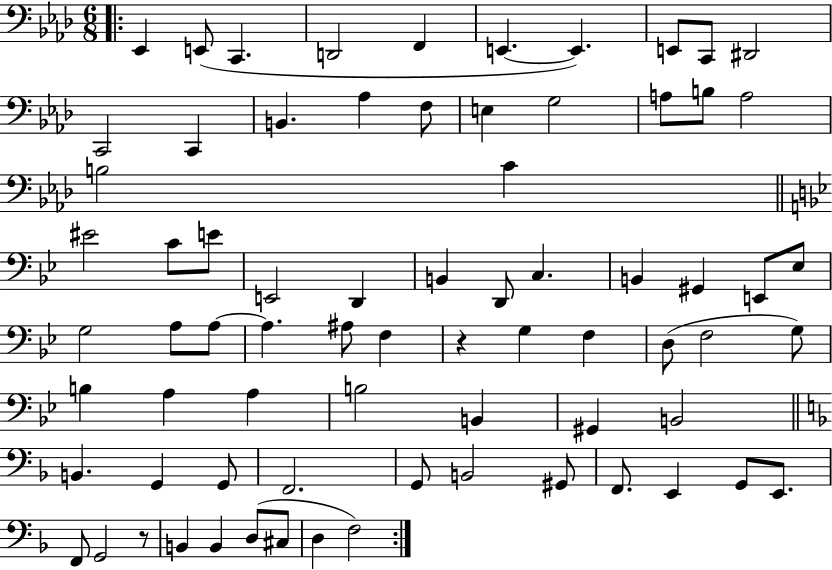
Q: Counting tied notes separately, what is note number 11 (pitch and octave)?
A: C2